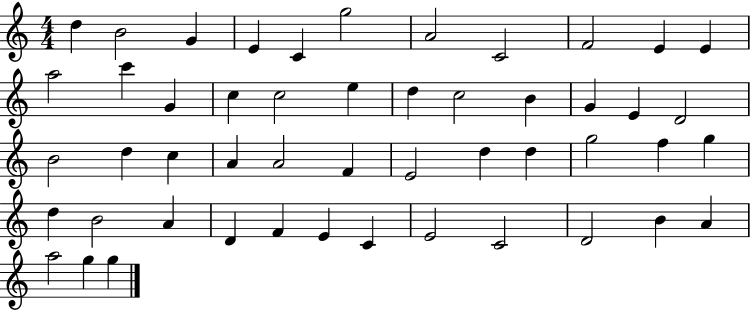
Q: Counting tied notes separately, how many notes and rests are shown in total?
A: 50